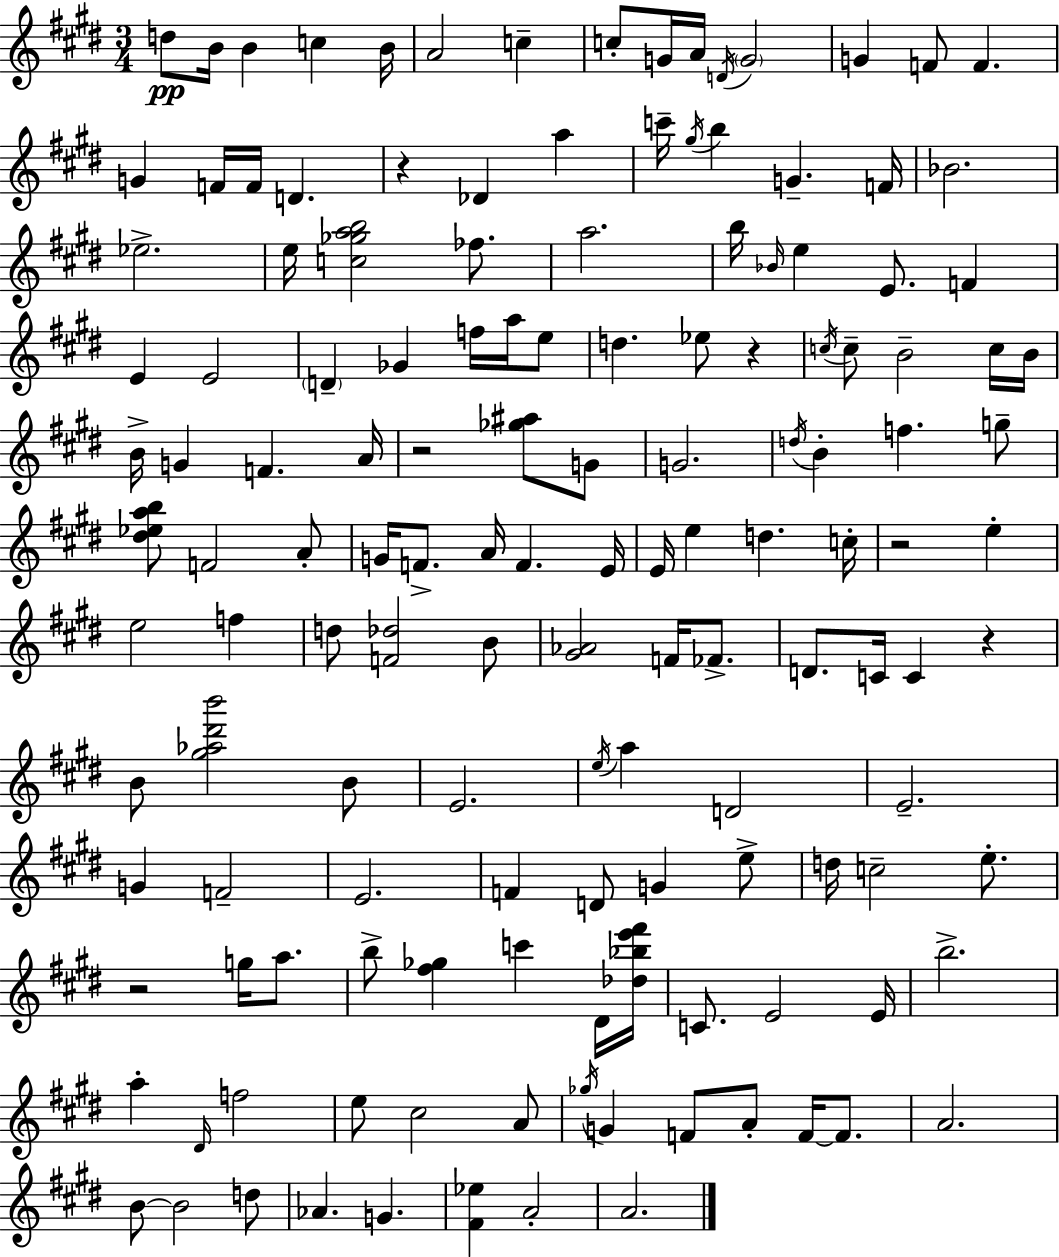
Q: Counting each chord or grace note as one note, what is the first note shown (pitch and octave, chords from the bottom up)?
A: D5